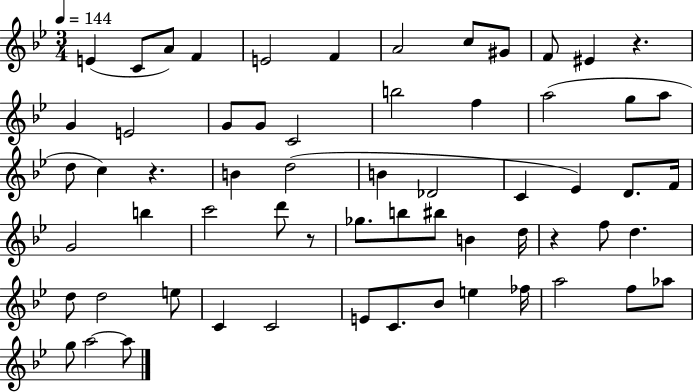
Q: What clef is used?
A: treble